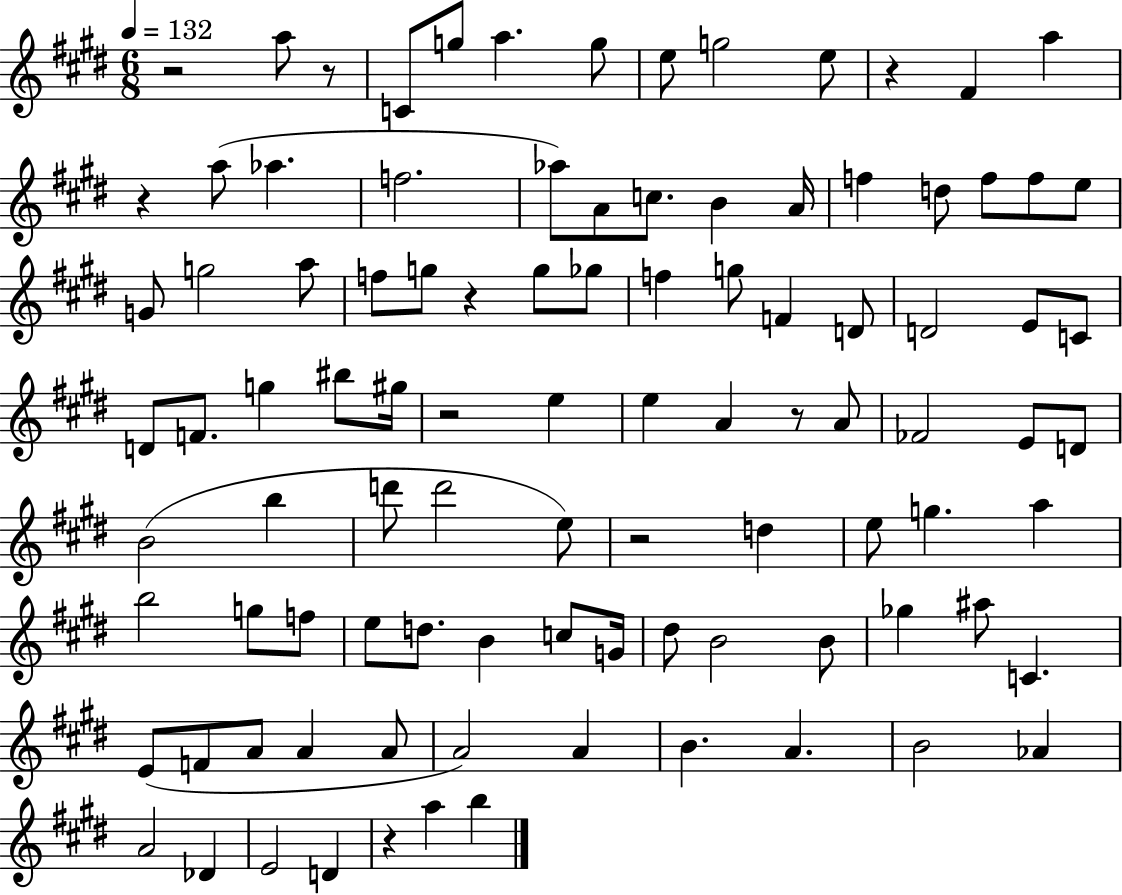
{
  \clef treble
  \numericTimeSignature
  \time 6/8
  \key e \major
  \tempo 4 = 132
  r2 a''8 r8 | c'8 g''8 a''4. g''8 | e''8 g''2 e''8 | r4 fis'4 a''4 | \break r4 a''8( aes''4. | f''2. | aes''8) a'8 c''8. b'4 a'16 | f''4 d''8 f''8 f''8 e''8 | \break g'8 g''2 a''8 | f''8 g''8 r4 g''8 ges''8 | f''4 g''8 f'4 d'8 | d'2 e'8 c'8 | \break d'8 f'8. g''4 bis''8 gis''16 | r2 e''4 | e''4 a'4 r8 a'8 | fes'2 e'8 d'8 | \break b'2( b''4 | d'''8 d'''2 e''8) | r2 d''4 | e''8 g''4. a''4 | \break b''2 g''8 f''8 | e''8 d''8. b'4 c''8 g'16 | dis''8 b'2 b'8 | ges''4 ais''8 c'4. | \break e'8( f'8 a'8 a'4 a'8 | a'2) a'4 | b'4. a'4. | b'2 aes'4 | \break a'2 des'4 | e'2 d'4 | r4 a''4 b''4 | \bar "|."
}